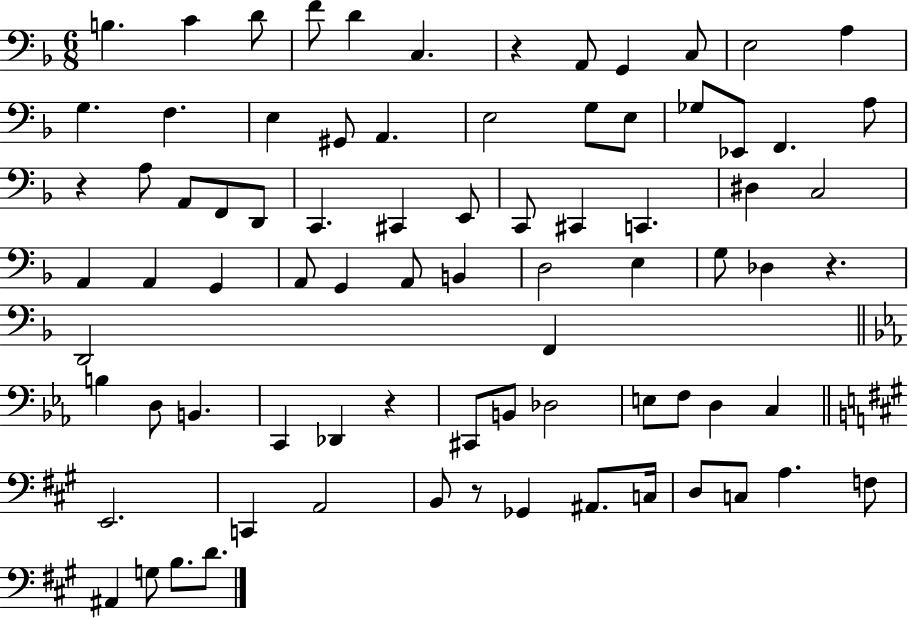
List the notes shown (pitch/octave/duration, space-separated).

B3/q. C4/q D4/e F4/e D4/q C3/q. R/q A2/e G2/q C3/e E3/h A3/q G3/q. F3/q. E3/q G#2/e A2/q. E3/h G3/e E3/e Gb3/e Eb2/e F2/q. A3/e R/q A3/e A2/e F2/e D2/e C2/q. C#2/q E2/e C2/e C#2/q C2/q. D#3/q C3/h A2/q A2/q G2/q A2/e G2/q A2/e B2/q D3/h E3/q G3/e Db3/q R/q. D2/h F2/q B3/q D3/e B2/q. C2/q Db2/q R/q C#2/e B2/e Db3/h E3/e F3/e D3/q C3/q E2/h. C2/q A2/h B2/e R/e Gb2/q A#2/e. C3/s D3/e C3/e A3/q. F3/e A#2/q G3/e B3/e. D4/e.